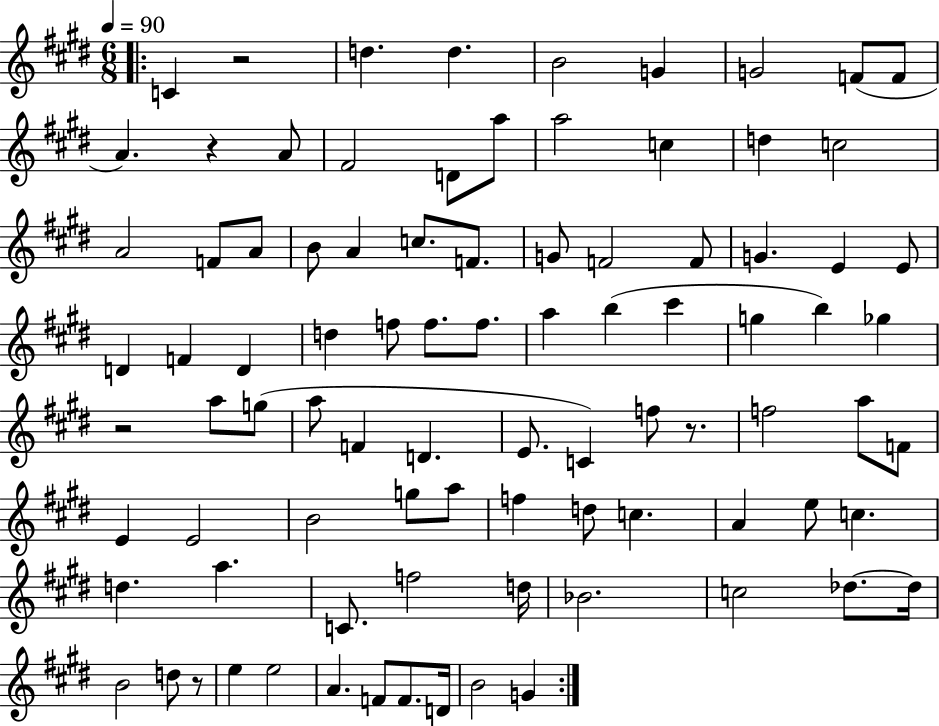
X:1
T:
M:6/8
L:1/8
Q:1/4=90
K:E
|: =C2 z4 | =d3 =d3 | B4 =G2 | =G4 (=F =F |
A3) z2 A | F4 =D a | a4 =c2 | =d2 =c4 |
A4 =F A | B A2 =c3/2 =F3/2 | =G =F4 =F | =G3 E2 E |
=D2 =F2 =D2 | =d2 =f =f3/2 =f3/2 | a2 (b2 c'2 | =g2 b2) _g2 |
z4 a (=g | a =F2 =D3 | E3/2 =C2) =f z3/2 | =f4 a =F |
E2 E4 | B4 =g a | =f2 =d =c3 | A2 e =c3 |
=d3 a3 | =C3/2 =f4 =d/2 | _B6 | =c4 _d3/2- _d/2 |
B4 =d z | e2 e4 | A3 =F =F3/2 =D/2 | B4 =G2 :|